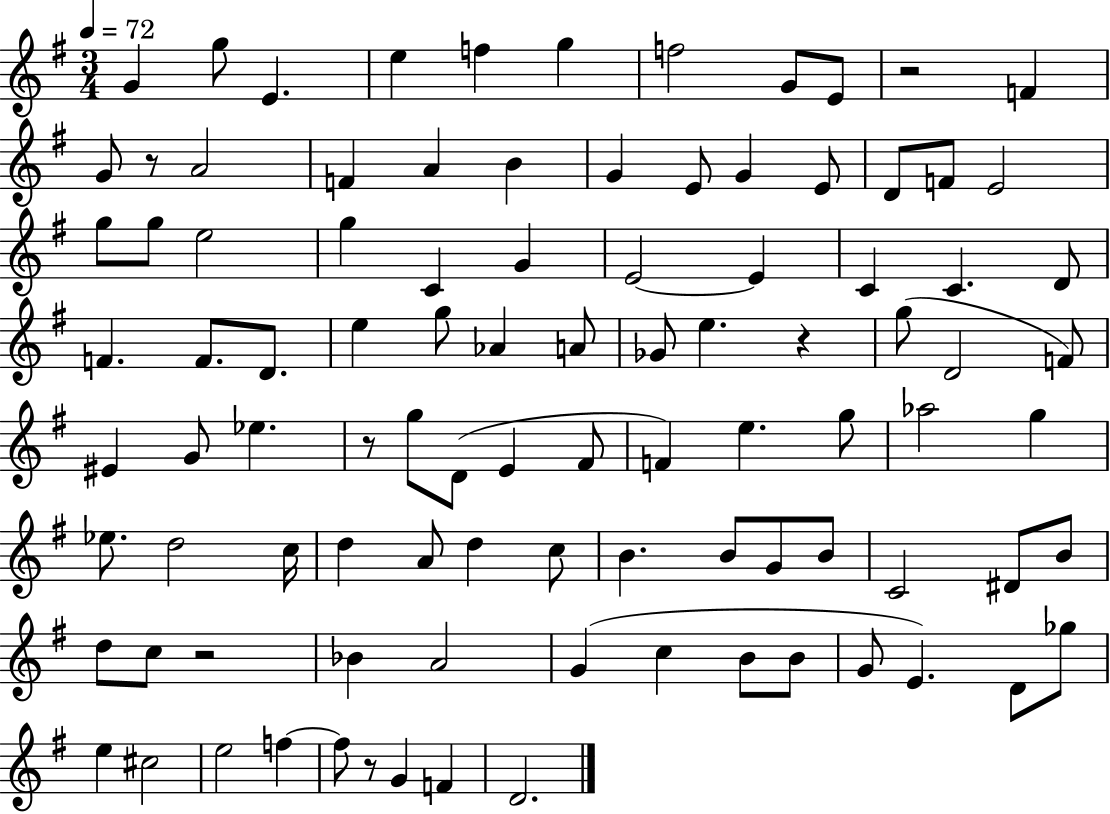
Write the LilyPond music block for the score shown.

{
  \clef treble
  \numericTimeSignature
  \time 3/4
  \key g \major
  \tempo 4 = 72
  g'4 g''8 e'4. | e''4 f''4 g''4 | f''2 g'8 e'8 | r2 f'4 | \break g'8 r8 a'2 | f'4 a'4 b'4 | g'4 e'8 g'4 e'8 | d'8 f'8 e'2 | \break g''8 g''8 e''2 | g''4 c'4 g'4 | e'2~ e'4 | c'4 c'4. d'8 | \break f'4. f'8. d'8. | e''4 g''8 aes'4 a'8 | ges'8 e''4. r4 | g''8( d'2 f'8) | \break eis'4 g'8 ees''4. | r8 g''8 d'8( e'4 fis'8 | f'4) e''4. g''8 | aes''2 g''4 | \break ees''8. d''2 c''16 | d''4 a'8 d''4 c''8 | b'4. b'8 g'8 b'8 | c'2 dis'8 b'8 | \break d''8 c''8 r2 | bes'4 a'2 | g'4( c''4 b'8 b'8 | g'8 e'4.) d'8 ges''8 | \break e''4 cis''2 | e''2 f''4~ | f''8 r8 g'4 f'4 | d'2. | \break \bar "|."
}